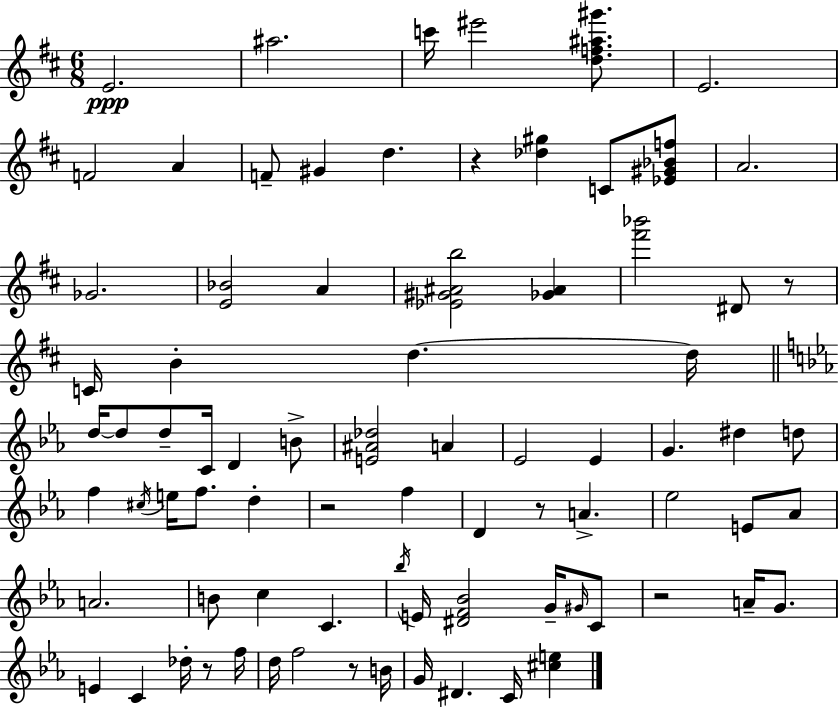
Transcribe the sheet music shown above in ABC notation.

X:1
T:
M:6/8
L:1/8
K:D
!ppp!E6 | ^a6 | =c'/2 ^e'4 [d=f^a^g']3/2 | E6 |
=F4 A2 | !tenuto!=F ^G2 d3 | z2 [_d^g]2 =C [_E^G_B=f] | A6 |
_G6 | [E_B]4 A2 | [_E^G^Ab]4 [_G^A]2 | [f'_b']4 ^D z |
=C/2 .B2 d3- d/2 ||
K:Eb
d/2- d !tenuto!d C/2 D2 !accent!=B | [=E^A_d]4 =A2 | E4 E2 | G3 ^d2 =d |
f2 {/^c/2} =e/2 f3/2 .d2 | z4 f2 | D2 z !accent!=A3 | e4 =E A |
=A6 | =B c2 C3 | {/b/2} =E/2 [^DFB]4 !tenuto!G/2 {^G/2} C | z4 !tenuto!=A/2 G3/2 |
=E2 C2 ._d/2 z f/2 | d/2 f4 z =B/2 | G/2 ^D3 C/2 [^c=e]2 |]